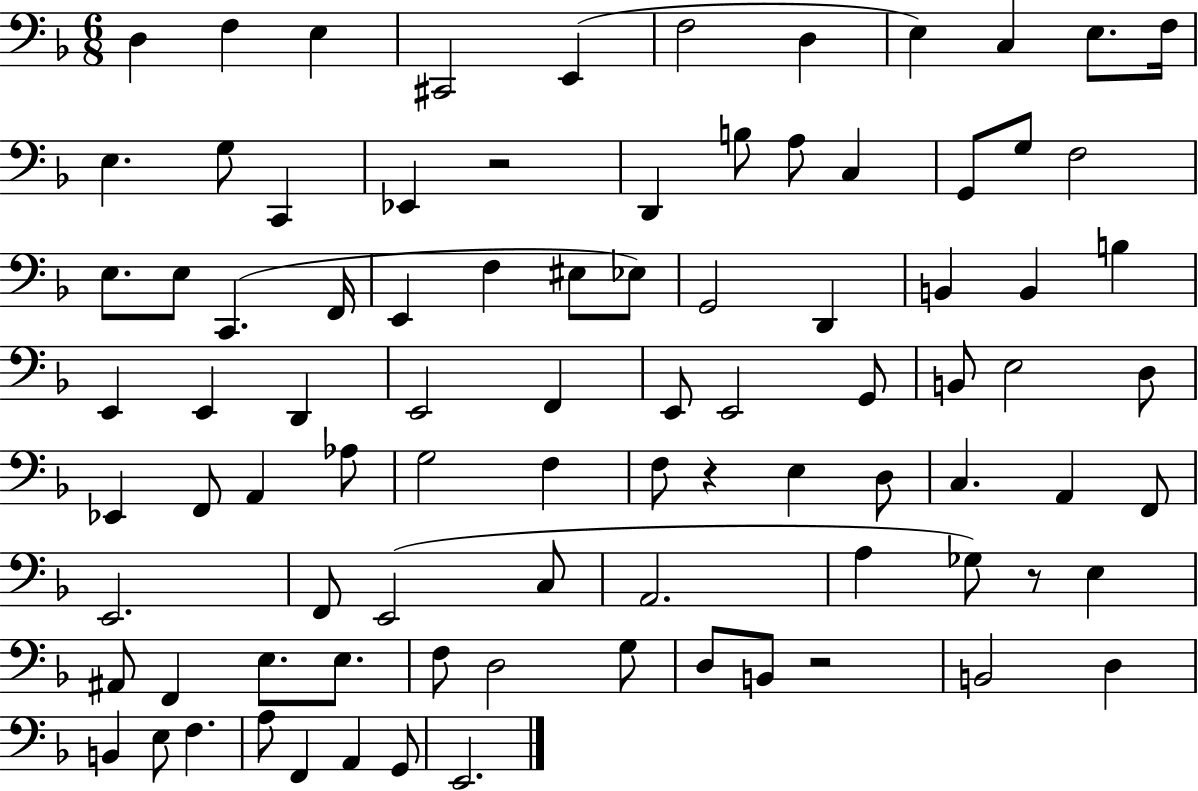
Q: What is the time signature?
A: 6/8